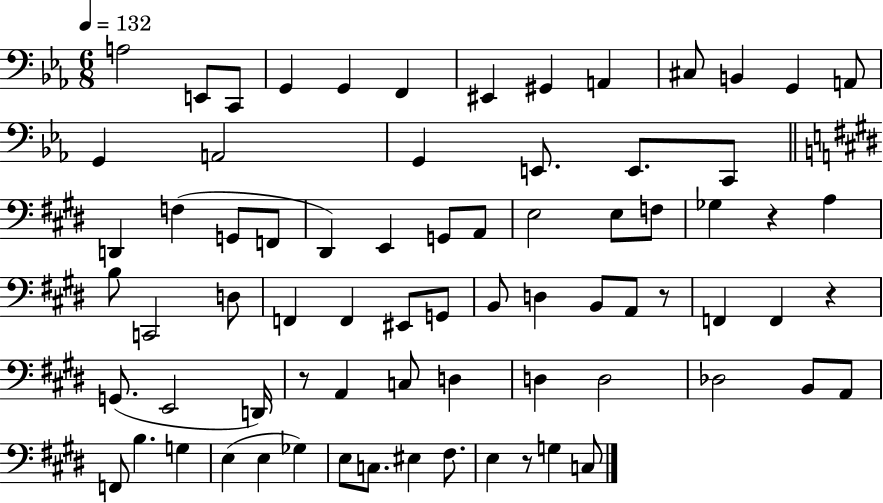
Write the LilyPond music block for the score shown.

{
  \clef bass
  \numericTimeSignature
  \time 6/8
  \key ees \major
  \tempo 4 = 132
  a2 e,8 c,8 | g,4 g,4 f,4 | eis,4 gis,4 a,4 | cis8 b,4 g,4 a,8 | \break g,4 a,2 | g,4 e,8. e,8. c,8 | \bar "||" \break \key e \major d,4 f4( g,8 f,8 | dis,4) e,4 g,8 a,8 | e2 e8 f8 | ges4 r4 a4 | \break b8 c,2 d8 | f,4 f,4 eis,8 g,8 | b,8 d4 b,8 a,8 r8 | f,4 f,4 r4 | \break g,8.( e,2 d,16) | r8 a,4 c8 d4 | d4 d2 | des2 b,8 a,8 | \break f,8 b4. g4 | e4( e4 ges4) | e8 c8. eis4 fis8. | e4 r8 g4 c8 | \break \bar "|."
}